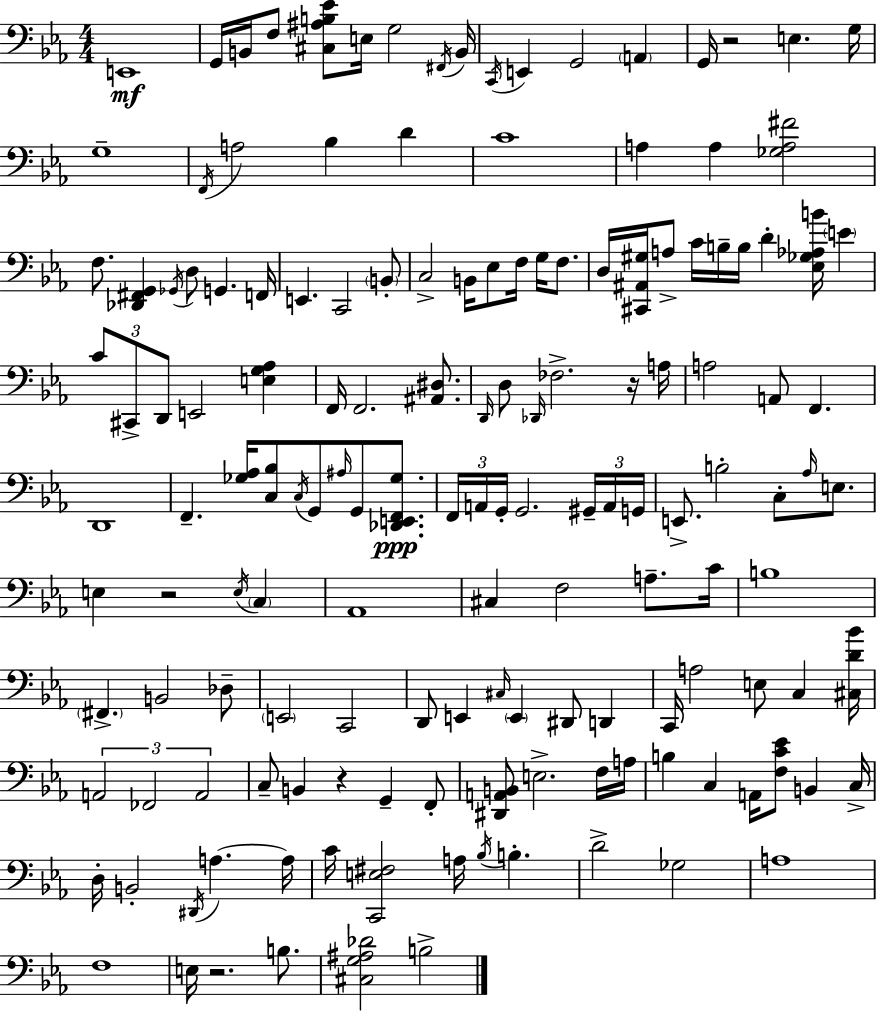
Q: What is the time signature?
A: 4/4